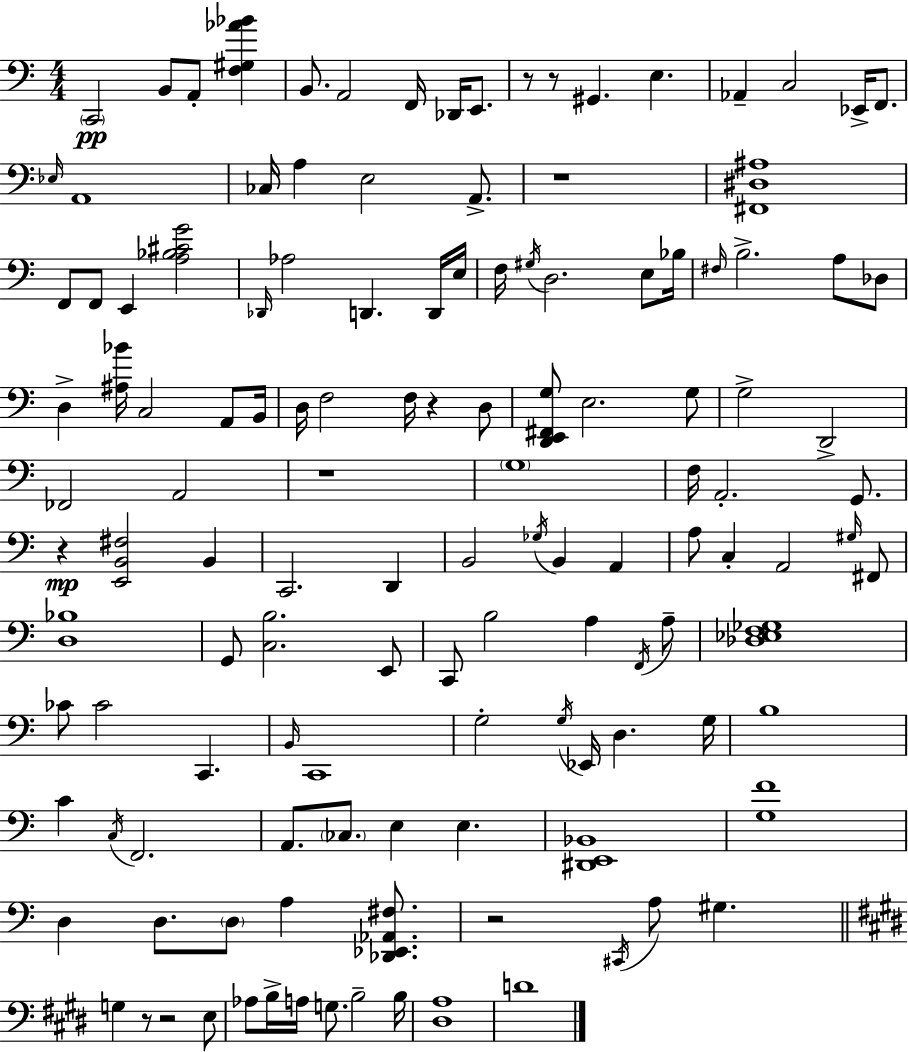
{
  \clef bass
  \numericTimeSignature
  \time 4/4
  \key c \major
  \parenthesize c,2\pp b,8 a,8-. <f gis aes' bes'>4 | b,8. a,2 f,16 des,16 e,8. | r8 r8 gis,4. e4. | aes,4-- c2 ees,16-> f,8. | \break \grace { ees16 } a,1 | ces16 a4 e2 a,8.-> | r1 | <fis, dis ais>1 | \break f,8 f,8 e,4 <a bes cis' g'>2 | \grace { des,16 } aes2 d,4. d,16 e16 | f16 \acciaccatura { gis16 } d2. e8 bes16 | \grace { fis16 } b2.-> a8 des8 | \break d4-> <ais bes'>16 c2 a,8 b,16 | d16 f2 f16 r4 d8 | <d, e, fis, g>8 e2. g8 | g2-> d,2-> | \break fes,2 a,2 | r1 | \parenthesize g1 | f16 a,2.-. g,8. | \break r4\mp <e, b, fis>2 b,4 | c,2. d,4 | b,2 \acciaccatura { ges16 } b,4 a,4 | a8 c4-. a,2 \grace { gis16 } fis,8 | \break <d bes>1 | g,8 <c b>2. e,8 | c,8 b2 a4 \acciaccatura { f,16 } a8-- | <des ees f ges>1 | \break ces'8 ces'2 c,4. | \grace { b,16 } c,1 | g2-. \acciaccatura { g16 } ees,16 d4. g16 | b1 | \break c'4 \acciaccatura { c16 } f,2. | a,8. \parenthesize ces8. e4 e4. | <dis, e, bes,>1 | <g f'>1 | \break d4 d8. \parenthesize d8 a4 <des, ees, aes, fis>8. | r2 \acciaccatura { cis,16 } a8 gis4. | \bar "||" \break \key e \major g4 r8 r2 e8 | aes8 b16-> a16 g8. b2-- b16 | <dis a>1 | d'1 | \break \bar "|."
}